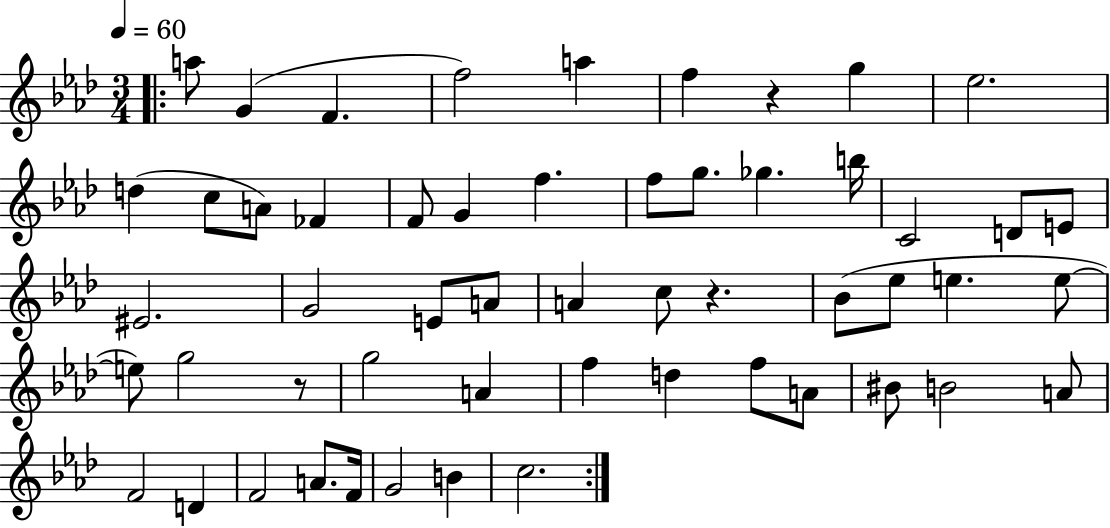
{
  \clef treble
  \numericTimeSignature
  \time 3/4
  \key aes \major
  \tempo 4 = 60
  \repeat volta 2 { \bar ".|:" a''8 g'4( f'4. | f''2) a''4 | f''4 r4 g''4 | ees''2. | \break d''4( c''8 a'8) fes'4 | f'8 g'4 f''4. | f''8 g''8. ges''4. b''16 | c'2 d'8 e'8 | \break eis'2. | g'2 e'8 a'8 | a'4 c''8 r4. | bes'8( ees''8 e''4. e''8~ | \break e''8) g''2 r8 | g''2 a'4 | f''4 d''4 f''8 a'8 | bis'8 b'2 a'8 | \break f'2 d'4 | f'2 a'8. f'16 | g'2 b'4 | c''2. | \break }
}